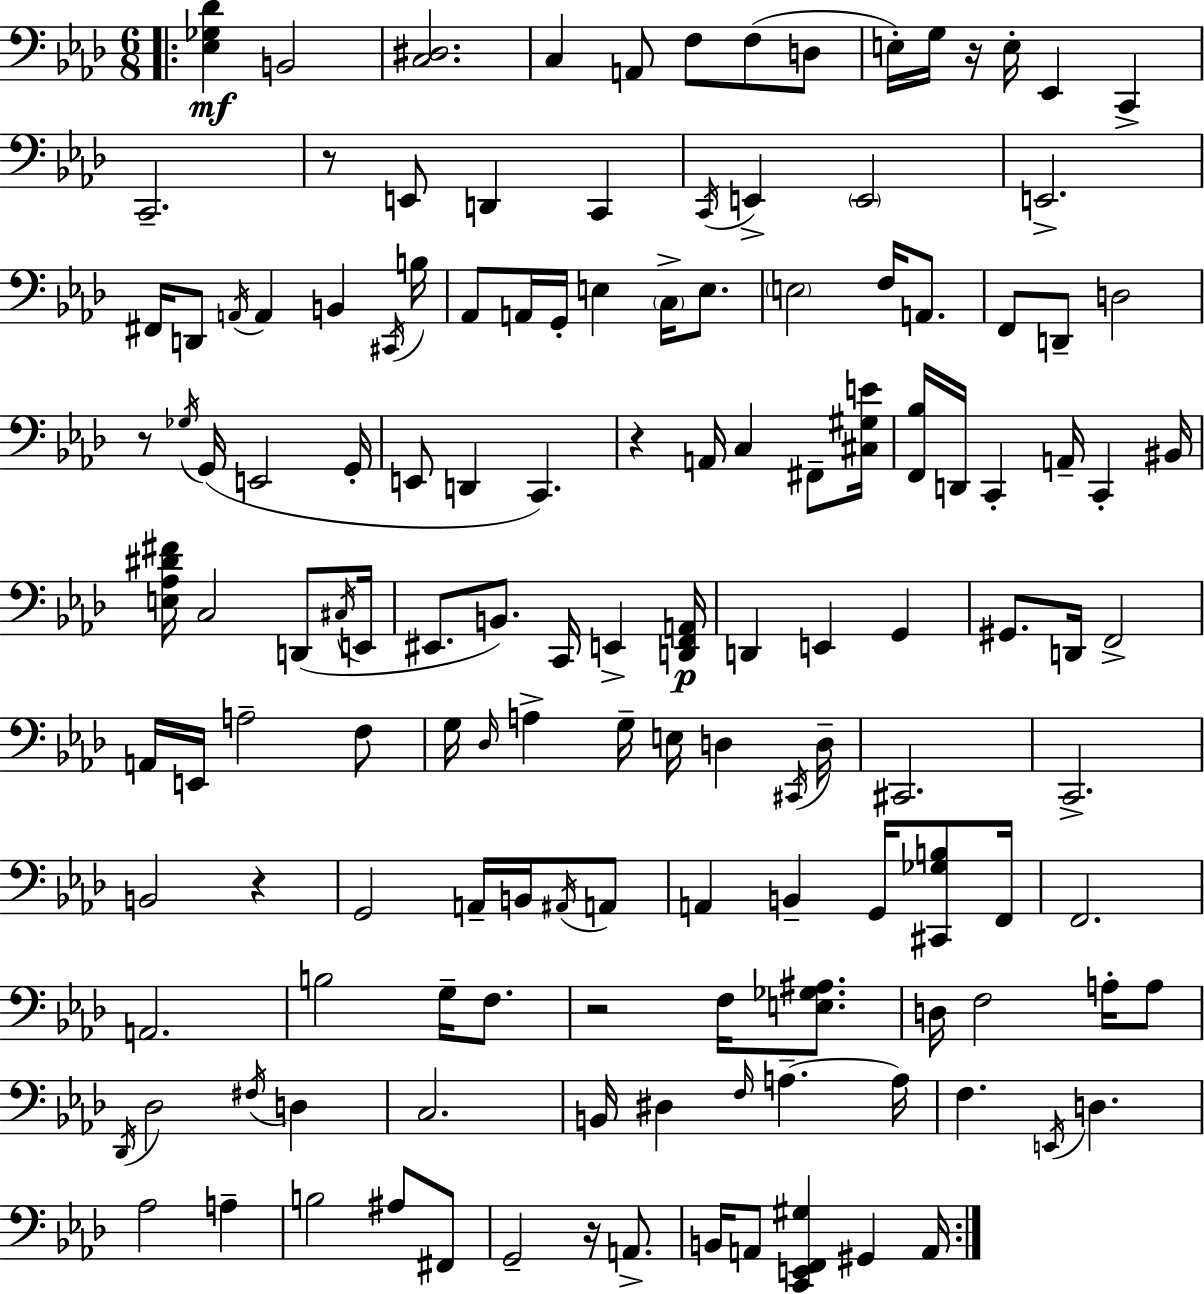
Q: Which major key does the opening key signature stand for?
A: Ab major